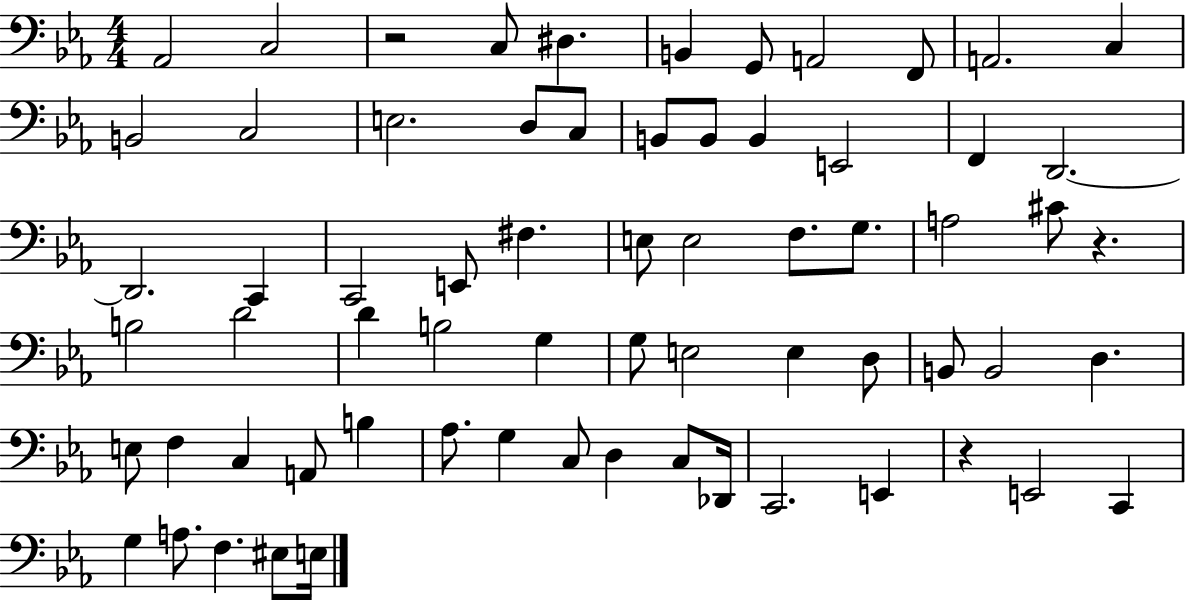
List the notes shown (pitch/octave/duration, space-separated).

Ab2/h C3/h R/h C3/e D#3/q. B2/q G2/e A2/h F2/e A2/h. C3/q B2/h C3/h E3/h. D3/e C3/e B2/e B2/e B2/q E2/h F2/q D2/h. D2/h. C2/q C2/h E2/e F#3/q. E3/e E3/h F3/e. G3/e. A3/h C#4/e R/q. B3/h D4/h D4/q B3/h G3/q G3/e E3/h E3/q D3/e B2/e B2/h D3/q. E3/e F3/q C3/q A2/e B3/q Ab3/e. G3/q C3/e D3/q C3/e Db2/s C2/h. E2/q R/q E2/h C2/q G3/q A3/e. F3/q. E#3/e E3/s